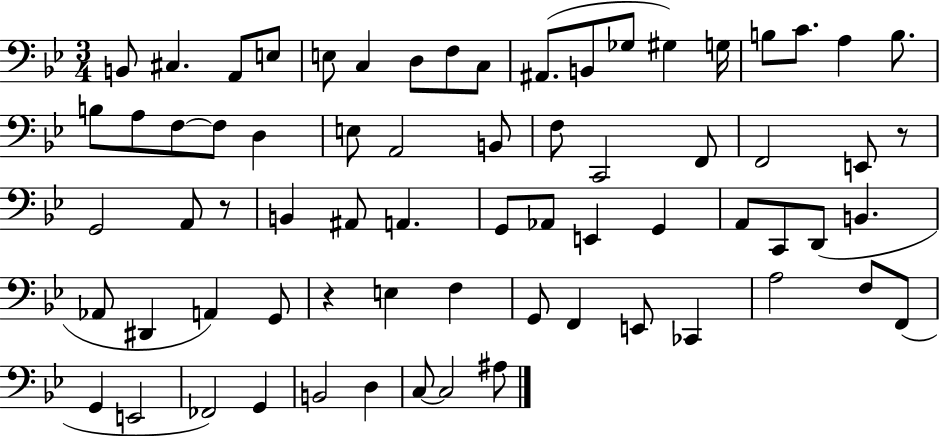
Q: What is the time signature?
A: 3/4